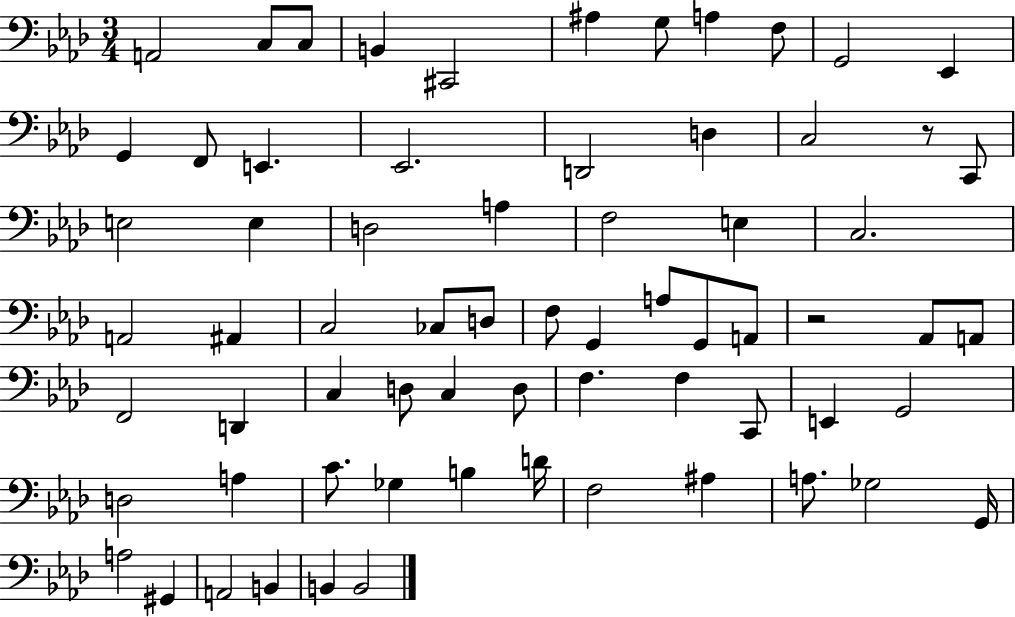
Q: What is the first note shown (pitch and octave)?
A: A2